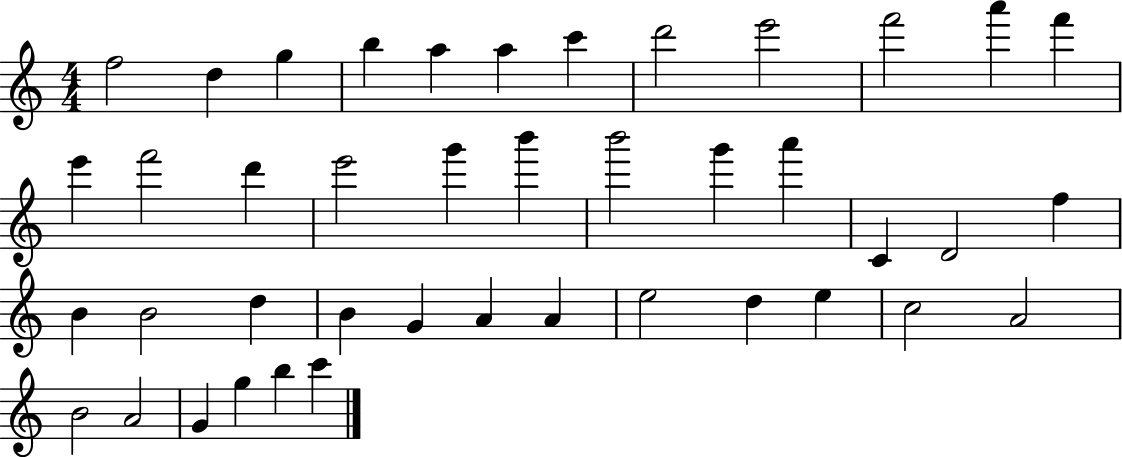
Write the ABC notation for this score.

X:1
T:
M:4/4
L:1/8
K:C
f4 d2 g2 | b2 a2 a2 c'2 | d'4 e'4 | f'4 a'2 f'2 |
e'2 f'4 d'2 | e'4 g'2 b'2 | b'4 g'2 a'2 | C2 D4 f2 |
B2 B4 d2 | B2 G2 A2 A2 | e4 d2 e2 | c4 A4 |
B4 A4 | G2 g2 b2 c'2 |]